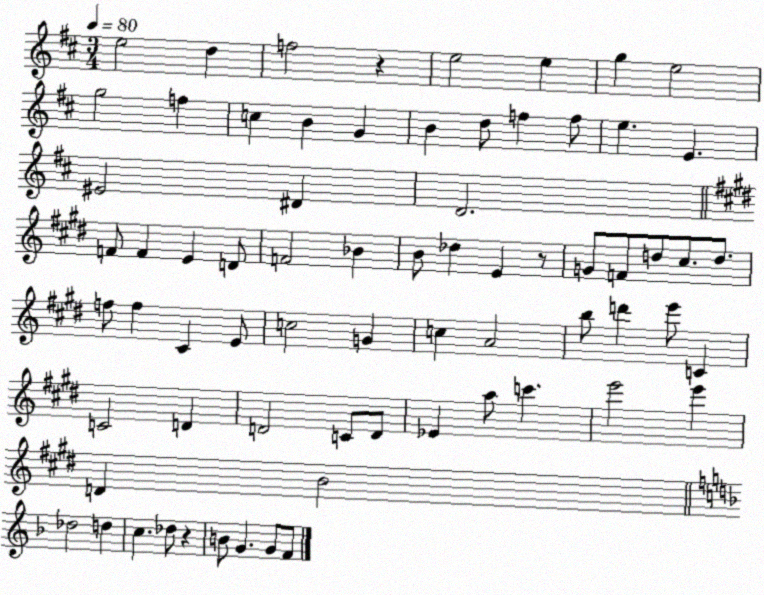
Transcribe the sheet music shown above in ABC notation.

X:1
T:
M:3/4
L:1/8
Q:1/4=80
K:D
e4 d2 | =f4 z2 | e4 e2 | g2 e4 |
g4 =f2 | =c2 B2 G2 | B2 d =f2 =f | e3 E3 |
^E4 ^D2 | D6 ||
K:E
=F =F2 E2 =D | =F4 _B2 | B _d2 E2 z | =G =F =d c3/2 =d3/2 |
=f =f2 C2 E | =c4 =G2 | =c2 A4 | b =d'2 e' =C2 |
=C4 =D2 | =D4 =C =D | _E2 a =c'3 | e'4 e'2 |
=D2 B4 ||
K:F
_d4 =d2 | c3 _d z2 | =B G3 G F |]